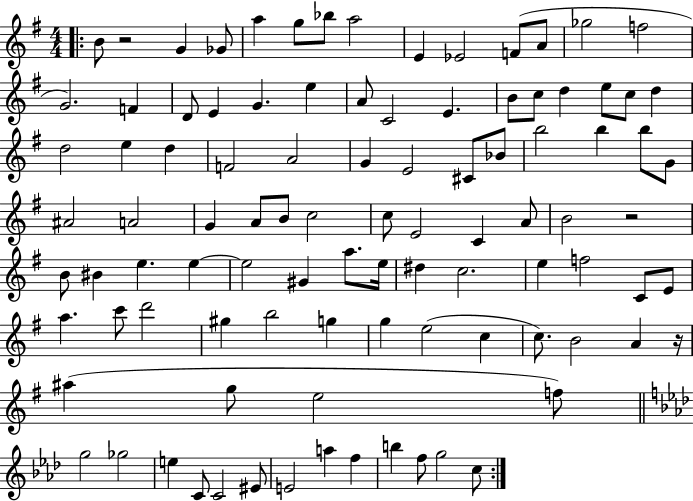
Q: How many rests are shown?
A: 3